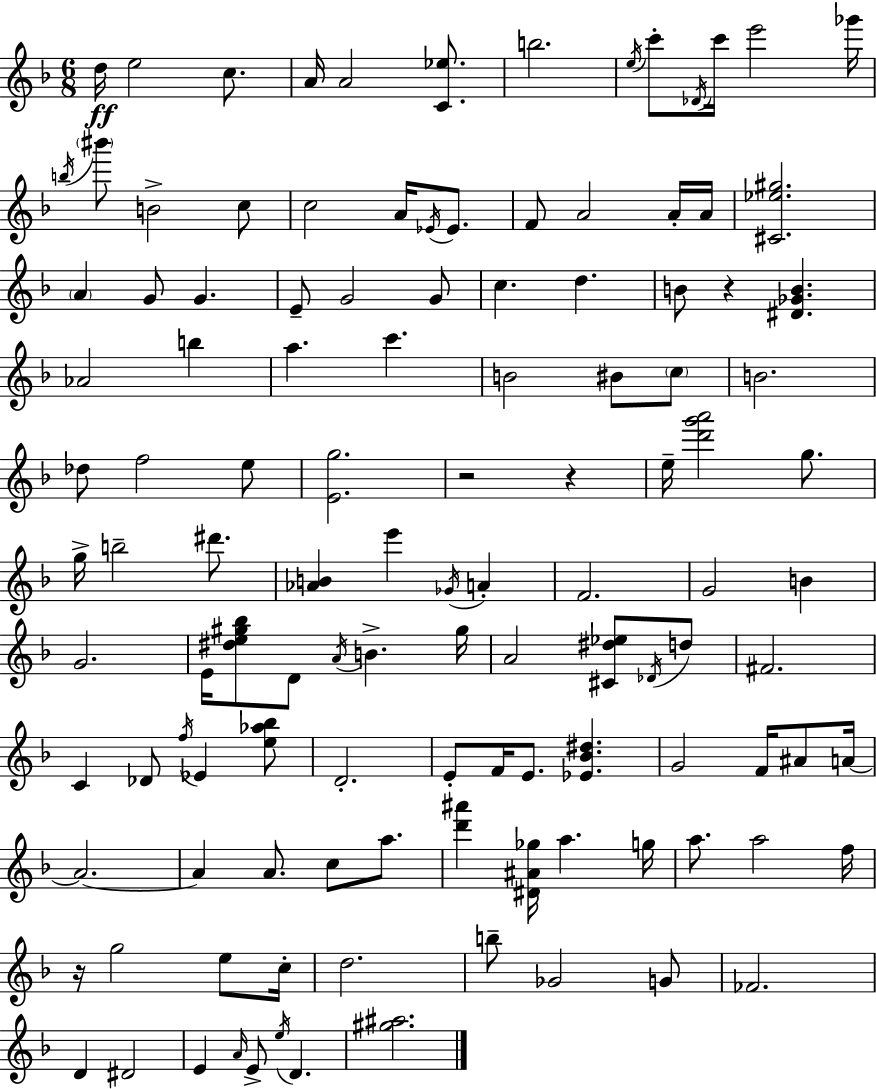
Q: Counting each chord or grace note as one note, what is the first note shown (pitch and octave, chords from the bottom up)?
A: D5